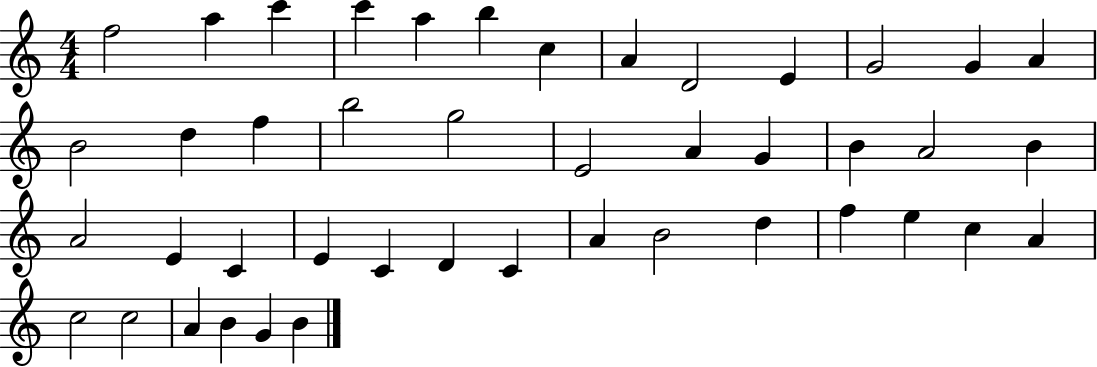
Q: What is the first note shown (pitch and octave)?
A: F5